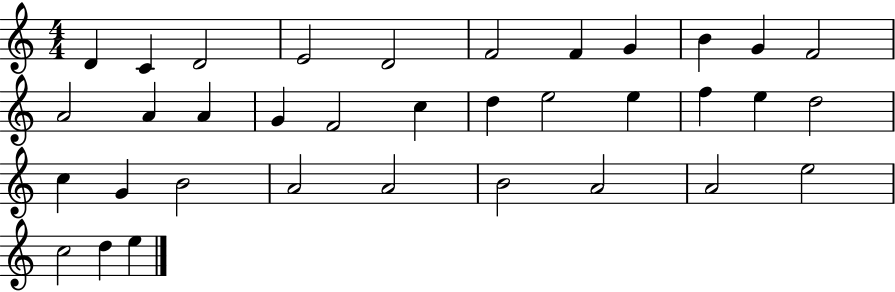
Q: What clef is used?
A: treble